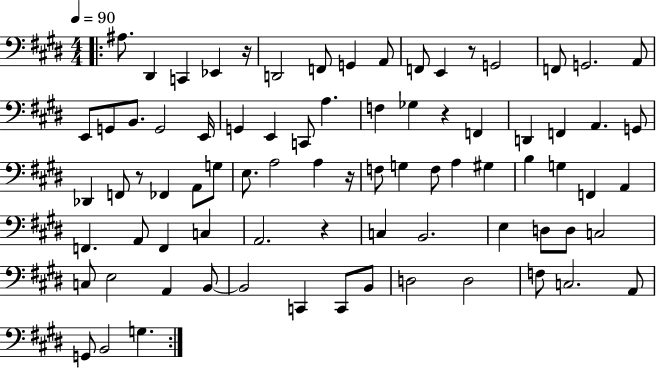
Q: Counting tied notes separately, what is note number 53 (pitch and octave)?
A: C3